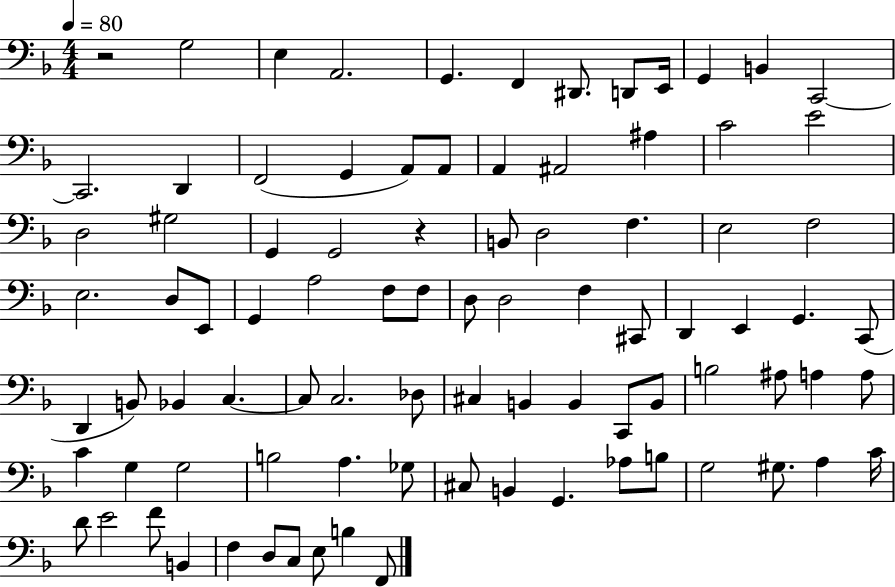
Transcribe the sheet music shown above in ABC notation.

X:1
T:
M:4/4
L:1/8
Q:1/4=80
K:F clef=bass
z4 G,4 | E,2 A,,6 | G,,3 F,,2 ^D,,3/2 =D,, E,,/2 | G,,2 =B,,2 C,,4- |
C,,6 D,,2 | (F,,4 G,,2 A,,) A,, | A,,2 ^A,,4 ^A,2 | C4 E4 |
D,4 ^G,4 | G,,2 G,,4 z2 | =B,, D,4 F,3 | E,4 F,4 |
E,6 D, E,, | G,,2 A,4 F, F, | D, D,4 F,2 ^C,, | D,,2 E,,2 G,,3 (C,, |
D,,2 =B,,) _B,,2 C,3- | C, C,6 _D, | ^C,2 =B,,2 =B,,2 =C,, =B,, | =B,4 ^A, =A,2 =A, |
C2 G,2 G,4 | =B,4 A,3 _G, | ^C, =B,,2 G,,3 _A, =B, | G,4 ^G,3/2 A,2 C/2 |
D E4 F =B,,2 | F,2 D, C, E, =B,2 F,, |]